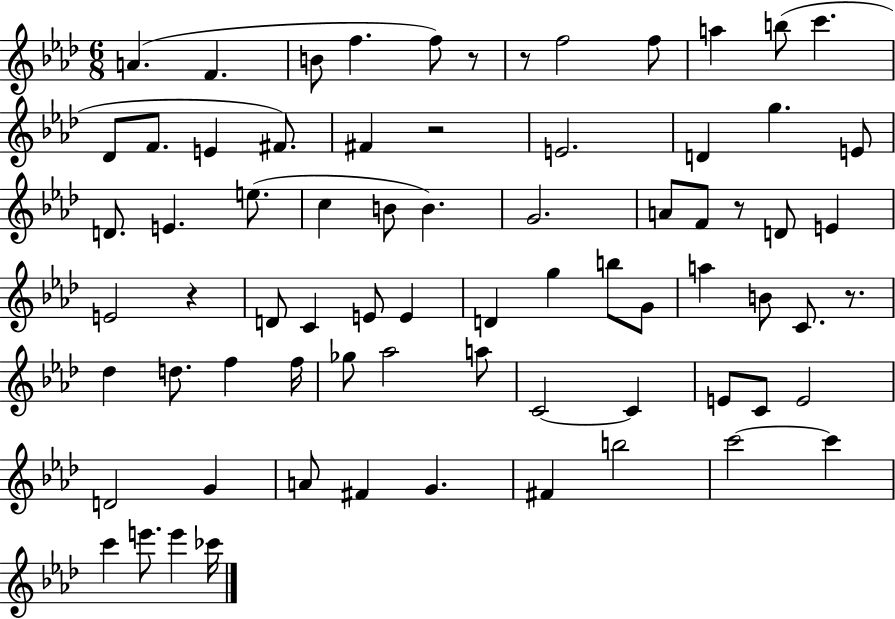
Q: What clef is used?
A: treble